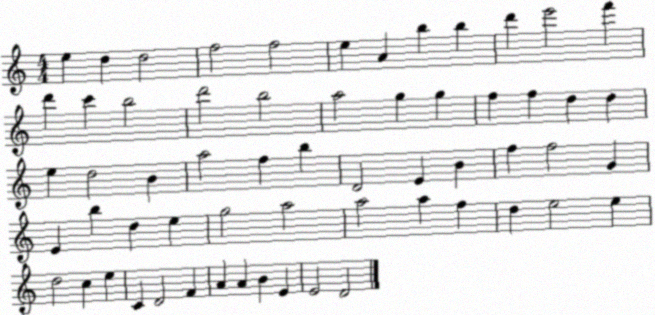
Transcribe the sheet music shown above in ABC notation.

X:1
T:
M:4/4
L:1/8
K:C
e2 d2 d4 | f4 f4 | e2 A2 b2 b2 | d'2 e'4 f'2 |
d'2 c'2 b4 | d'4 b4 | a4 g2 g2 | f2 f2 d2 d2 |
e2 d4 B2 | a4 f2 b2 | D4 E2 B2 | f2 f4 G2 |
E2 b2 d2 e2 | g4 a4 | a4 a2 f2 | d2 e4 e2 |
d4 c2 e2 | C2 D4 F2 | A2 A2 B2 E2 | E4 D4 |]